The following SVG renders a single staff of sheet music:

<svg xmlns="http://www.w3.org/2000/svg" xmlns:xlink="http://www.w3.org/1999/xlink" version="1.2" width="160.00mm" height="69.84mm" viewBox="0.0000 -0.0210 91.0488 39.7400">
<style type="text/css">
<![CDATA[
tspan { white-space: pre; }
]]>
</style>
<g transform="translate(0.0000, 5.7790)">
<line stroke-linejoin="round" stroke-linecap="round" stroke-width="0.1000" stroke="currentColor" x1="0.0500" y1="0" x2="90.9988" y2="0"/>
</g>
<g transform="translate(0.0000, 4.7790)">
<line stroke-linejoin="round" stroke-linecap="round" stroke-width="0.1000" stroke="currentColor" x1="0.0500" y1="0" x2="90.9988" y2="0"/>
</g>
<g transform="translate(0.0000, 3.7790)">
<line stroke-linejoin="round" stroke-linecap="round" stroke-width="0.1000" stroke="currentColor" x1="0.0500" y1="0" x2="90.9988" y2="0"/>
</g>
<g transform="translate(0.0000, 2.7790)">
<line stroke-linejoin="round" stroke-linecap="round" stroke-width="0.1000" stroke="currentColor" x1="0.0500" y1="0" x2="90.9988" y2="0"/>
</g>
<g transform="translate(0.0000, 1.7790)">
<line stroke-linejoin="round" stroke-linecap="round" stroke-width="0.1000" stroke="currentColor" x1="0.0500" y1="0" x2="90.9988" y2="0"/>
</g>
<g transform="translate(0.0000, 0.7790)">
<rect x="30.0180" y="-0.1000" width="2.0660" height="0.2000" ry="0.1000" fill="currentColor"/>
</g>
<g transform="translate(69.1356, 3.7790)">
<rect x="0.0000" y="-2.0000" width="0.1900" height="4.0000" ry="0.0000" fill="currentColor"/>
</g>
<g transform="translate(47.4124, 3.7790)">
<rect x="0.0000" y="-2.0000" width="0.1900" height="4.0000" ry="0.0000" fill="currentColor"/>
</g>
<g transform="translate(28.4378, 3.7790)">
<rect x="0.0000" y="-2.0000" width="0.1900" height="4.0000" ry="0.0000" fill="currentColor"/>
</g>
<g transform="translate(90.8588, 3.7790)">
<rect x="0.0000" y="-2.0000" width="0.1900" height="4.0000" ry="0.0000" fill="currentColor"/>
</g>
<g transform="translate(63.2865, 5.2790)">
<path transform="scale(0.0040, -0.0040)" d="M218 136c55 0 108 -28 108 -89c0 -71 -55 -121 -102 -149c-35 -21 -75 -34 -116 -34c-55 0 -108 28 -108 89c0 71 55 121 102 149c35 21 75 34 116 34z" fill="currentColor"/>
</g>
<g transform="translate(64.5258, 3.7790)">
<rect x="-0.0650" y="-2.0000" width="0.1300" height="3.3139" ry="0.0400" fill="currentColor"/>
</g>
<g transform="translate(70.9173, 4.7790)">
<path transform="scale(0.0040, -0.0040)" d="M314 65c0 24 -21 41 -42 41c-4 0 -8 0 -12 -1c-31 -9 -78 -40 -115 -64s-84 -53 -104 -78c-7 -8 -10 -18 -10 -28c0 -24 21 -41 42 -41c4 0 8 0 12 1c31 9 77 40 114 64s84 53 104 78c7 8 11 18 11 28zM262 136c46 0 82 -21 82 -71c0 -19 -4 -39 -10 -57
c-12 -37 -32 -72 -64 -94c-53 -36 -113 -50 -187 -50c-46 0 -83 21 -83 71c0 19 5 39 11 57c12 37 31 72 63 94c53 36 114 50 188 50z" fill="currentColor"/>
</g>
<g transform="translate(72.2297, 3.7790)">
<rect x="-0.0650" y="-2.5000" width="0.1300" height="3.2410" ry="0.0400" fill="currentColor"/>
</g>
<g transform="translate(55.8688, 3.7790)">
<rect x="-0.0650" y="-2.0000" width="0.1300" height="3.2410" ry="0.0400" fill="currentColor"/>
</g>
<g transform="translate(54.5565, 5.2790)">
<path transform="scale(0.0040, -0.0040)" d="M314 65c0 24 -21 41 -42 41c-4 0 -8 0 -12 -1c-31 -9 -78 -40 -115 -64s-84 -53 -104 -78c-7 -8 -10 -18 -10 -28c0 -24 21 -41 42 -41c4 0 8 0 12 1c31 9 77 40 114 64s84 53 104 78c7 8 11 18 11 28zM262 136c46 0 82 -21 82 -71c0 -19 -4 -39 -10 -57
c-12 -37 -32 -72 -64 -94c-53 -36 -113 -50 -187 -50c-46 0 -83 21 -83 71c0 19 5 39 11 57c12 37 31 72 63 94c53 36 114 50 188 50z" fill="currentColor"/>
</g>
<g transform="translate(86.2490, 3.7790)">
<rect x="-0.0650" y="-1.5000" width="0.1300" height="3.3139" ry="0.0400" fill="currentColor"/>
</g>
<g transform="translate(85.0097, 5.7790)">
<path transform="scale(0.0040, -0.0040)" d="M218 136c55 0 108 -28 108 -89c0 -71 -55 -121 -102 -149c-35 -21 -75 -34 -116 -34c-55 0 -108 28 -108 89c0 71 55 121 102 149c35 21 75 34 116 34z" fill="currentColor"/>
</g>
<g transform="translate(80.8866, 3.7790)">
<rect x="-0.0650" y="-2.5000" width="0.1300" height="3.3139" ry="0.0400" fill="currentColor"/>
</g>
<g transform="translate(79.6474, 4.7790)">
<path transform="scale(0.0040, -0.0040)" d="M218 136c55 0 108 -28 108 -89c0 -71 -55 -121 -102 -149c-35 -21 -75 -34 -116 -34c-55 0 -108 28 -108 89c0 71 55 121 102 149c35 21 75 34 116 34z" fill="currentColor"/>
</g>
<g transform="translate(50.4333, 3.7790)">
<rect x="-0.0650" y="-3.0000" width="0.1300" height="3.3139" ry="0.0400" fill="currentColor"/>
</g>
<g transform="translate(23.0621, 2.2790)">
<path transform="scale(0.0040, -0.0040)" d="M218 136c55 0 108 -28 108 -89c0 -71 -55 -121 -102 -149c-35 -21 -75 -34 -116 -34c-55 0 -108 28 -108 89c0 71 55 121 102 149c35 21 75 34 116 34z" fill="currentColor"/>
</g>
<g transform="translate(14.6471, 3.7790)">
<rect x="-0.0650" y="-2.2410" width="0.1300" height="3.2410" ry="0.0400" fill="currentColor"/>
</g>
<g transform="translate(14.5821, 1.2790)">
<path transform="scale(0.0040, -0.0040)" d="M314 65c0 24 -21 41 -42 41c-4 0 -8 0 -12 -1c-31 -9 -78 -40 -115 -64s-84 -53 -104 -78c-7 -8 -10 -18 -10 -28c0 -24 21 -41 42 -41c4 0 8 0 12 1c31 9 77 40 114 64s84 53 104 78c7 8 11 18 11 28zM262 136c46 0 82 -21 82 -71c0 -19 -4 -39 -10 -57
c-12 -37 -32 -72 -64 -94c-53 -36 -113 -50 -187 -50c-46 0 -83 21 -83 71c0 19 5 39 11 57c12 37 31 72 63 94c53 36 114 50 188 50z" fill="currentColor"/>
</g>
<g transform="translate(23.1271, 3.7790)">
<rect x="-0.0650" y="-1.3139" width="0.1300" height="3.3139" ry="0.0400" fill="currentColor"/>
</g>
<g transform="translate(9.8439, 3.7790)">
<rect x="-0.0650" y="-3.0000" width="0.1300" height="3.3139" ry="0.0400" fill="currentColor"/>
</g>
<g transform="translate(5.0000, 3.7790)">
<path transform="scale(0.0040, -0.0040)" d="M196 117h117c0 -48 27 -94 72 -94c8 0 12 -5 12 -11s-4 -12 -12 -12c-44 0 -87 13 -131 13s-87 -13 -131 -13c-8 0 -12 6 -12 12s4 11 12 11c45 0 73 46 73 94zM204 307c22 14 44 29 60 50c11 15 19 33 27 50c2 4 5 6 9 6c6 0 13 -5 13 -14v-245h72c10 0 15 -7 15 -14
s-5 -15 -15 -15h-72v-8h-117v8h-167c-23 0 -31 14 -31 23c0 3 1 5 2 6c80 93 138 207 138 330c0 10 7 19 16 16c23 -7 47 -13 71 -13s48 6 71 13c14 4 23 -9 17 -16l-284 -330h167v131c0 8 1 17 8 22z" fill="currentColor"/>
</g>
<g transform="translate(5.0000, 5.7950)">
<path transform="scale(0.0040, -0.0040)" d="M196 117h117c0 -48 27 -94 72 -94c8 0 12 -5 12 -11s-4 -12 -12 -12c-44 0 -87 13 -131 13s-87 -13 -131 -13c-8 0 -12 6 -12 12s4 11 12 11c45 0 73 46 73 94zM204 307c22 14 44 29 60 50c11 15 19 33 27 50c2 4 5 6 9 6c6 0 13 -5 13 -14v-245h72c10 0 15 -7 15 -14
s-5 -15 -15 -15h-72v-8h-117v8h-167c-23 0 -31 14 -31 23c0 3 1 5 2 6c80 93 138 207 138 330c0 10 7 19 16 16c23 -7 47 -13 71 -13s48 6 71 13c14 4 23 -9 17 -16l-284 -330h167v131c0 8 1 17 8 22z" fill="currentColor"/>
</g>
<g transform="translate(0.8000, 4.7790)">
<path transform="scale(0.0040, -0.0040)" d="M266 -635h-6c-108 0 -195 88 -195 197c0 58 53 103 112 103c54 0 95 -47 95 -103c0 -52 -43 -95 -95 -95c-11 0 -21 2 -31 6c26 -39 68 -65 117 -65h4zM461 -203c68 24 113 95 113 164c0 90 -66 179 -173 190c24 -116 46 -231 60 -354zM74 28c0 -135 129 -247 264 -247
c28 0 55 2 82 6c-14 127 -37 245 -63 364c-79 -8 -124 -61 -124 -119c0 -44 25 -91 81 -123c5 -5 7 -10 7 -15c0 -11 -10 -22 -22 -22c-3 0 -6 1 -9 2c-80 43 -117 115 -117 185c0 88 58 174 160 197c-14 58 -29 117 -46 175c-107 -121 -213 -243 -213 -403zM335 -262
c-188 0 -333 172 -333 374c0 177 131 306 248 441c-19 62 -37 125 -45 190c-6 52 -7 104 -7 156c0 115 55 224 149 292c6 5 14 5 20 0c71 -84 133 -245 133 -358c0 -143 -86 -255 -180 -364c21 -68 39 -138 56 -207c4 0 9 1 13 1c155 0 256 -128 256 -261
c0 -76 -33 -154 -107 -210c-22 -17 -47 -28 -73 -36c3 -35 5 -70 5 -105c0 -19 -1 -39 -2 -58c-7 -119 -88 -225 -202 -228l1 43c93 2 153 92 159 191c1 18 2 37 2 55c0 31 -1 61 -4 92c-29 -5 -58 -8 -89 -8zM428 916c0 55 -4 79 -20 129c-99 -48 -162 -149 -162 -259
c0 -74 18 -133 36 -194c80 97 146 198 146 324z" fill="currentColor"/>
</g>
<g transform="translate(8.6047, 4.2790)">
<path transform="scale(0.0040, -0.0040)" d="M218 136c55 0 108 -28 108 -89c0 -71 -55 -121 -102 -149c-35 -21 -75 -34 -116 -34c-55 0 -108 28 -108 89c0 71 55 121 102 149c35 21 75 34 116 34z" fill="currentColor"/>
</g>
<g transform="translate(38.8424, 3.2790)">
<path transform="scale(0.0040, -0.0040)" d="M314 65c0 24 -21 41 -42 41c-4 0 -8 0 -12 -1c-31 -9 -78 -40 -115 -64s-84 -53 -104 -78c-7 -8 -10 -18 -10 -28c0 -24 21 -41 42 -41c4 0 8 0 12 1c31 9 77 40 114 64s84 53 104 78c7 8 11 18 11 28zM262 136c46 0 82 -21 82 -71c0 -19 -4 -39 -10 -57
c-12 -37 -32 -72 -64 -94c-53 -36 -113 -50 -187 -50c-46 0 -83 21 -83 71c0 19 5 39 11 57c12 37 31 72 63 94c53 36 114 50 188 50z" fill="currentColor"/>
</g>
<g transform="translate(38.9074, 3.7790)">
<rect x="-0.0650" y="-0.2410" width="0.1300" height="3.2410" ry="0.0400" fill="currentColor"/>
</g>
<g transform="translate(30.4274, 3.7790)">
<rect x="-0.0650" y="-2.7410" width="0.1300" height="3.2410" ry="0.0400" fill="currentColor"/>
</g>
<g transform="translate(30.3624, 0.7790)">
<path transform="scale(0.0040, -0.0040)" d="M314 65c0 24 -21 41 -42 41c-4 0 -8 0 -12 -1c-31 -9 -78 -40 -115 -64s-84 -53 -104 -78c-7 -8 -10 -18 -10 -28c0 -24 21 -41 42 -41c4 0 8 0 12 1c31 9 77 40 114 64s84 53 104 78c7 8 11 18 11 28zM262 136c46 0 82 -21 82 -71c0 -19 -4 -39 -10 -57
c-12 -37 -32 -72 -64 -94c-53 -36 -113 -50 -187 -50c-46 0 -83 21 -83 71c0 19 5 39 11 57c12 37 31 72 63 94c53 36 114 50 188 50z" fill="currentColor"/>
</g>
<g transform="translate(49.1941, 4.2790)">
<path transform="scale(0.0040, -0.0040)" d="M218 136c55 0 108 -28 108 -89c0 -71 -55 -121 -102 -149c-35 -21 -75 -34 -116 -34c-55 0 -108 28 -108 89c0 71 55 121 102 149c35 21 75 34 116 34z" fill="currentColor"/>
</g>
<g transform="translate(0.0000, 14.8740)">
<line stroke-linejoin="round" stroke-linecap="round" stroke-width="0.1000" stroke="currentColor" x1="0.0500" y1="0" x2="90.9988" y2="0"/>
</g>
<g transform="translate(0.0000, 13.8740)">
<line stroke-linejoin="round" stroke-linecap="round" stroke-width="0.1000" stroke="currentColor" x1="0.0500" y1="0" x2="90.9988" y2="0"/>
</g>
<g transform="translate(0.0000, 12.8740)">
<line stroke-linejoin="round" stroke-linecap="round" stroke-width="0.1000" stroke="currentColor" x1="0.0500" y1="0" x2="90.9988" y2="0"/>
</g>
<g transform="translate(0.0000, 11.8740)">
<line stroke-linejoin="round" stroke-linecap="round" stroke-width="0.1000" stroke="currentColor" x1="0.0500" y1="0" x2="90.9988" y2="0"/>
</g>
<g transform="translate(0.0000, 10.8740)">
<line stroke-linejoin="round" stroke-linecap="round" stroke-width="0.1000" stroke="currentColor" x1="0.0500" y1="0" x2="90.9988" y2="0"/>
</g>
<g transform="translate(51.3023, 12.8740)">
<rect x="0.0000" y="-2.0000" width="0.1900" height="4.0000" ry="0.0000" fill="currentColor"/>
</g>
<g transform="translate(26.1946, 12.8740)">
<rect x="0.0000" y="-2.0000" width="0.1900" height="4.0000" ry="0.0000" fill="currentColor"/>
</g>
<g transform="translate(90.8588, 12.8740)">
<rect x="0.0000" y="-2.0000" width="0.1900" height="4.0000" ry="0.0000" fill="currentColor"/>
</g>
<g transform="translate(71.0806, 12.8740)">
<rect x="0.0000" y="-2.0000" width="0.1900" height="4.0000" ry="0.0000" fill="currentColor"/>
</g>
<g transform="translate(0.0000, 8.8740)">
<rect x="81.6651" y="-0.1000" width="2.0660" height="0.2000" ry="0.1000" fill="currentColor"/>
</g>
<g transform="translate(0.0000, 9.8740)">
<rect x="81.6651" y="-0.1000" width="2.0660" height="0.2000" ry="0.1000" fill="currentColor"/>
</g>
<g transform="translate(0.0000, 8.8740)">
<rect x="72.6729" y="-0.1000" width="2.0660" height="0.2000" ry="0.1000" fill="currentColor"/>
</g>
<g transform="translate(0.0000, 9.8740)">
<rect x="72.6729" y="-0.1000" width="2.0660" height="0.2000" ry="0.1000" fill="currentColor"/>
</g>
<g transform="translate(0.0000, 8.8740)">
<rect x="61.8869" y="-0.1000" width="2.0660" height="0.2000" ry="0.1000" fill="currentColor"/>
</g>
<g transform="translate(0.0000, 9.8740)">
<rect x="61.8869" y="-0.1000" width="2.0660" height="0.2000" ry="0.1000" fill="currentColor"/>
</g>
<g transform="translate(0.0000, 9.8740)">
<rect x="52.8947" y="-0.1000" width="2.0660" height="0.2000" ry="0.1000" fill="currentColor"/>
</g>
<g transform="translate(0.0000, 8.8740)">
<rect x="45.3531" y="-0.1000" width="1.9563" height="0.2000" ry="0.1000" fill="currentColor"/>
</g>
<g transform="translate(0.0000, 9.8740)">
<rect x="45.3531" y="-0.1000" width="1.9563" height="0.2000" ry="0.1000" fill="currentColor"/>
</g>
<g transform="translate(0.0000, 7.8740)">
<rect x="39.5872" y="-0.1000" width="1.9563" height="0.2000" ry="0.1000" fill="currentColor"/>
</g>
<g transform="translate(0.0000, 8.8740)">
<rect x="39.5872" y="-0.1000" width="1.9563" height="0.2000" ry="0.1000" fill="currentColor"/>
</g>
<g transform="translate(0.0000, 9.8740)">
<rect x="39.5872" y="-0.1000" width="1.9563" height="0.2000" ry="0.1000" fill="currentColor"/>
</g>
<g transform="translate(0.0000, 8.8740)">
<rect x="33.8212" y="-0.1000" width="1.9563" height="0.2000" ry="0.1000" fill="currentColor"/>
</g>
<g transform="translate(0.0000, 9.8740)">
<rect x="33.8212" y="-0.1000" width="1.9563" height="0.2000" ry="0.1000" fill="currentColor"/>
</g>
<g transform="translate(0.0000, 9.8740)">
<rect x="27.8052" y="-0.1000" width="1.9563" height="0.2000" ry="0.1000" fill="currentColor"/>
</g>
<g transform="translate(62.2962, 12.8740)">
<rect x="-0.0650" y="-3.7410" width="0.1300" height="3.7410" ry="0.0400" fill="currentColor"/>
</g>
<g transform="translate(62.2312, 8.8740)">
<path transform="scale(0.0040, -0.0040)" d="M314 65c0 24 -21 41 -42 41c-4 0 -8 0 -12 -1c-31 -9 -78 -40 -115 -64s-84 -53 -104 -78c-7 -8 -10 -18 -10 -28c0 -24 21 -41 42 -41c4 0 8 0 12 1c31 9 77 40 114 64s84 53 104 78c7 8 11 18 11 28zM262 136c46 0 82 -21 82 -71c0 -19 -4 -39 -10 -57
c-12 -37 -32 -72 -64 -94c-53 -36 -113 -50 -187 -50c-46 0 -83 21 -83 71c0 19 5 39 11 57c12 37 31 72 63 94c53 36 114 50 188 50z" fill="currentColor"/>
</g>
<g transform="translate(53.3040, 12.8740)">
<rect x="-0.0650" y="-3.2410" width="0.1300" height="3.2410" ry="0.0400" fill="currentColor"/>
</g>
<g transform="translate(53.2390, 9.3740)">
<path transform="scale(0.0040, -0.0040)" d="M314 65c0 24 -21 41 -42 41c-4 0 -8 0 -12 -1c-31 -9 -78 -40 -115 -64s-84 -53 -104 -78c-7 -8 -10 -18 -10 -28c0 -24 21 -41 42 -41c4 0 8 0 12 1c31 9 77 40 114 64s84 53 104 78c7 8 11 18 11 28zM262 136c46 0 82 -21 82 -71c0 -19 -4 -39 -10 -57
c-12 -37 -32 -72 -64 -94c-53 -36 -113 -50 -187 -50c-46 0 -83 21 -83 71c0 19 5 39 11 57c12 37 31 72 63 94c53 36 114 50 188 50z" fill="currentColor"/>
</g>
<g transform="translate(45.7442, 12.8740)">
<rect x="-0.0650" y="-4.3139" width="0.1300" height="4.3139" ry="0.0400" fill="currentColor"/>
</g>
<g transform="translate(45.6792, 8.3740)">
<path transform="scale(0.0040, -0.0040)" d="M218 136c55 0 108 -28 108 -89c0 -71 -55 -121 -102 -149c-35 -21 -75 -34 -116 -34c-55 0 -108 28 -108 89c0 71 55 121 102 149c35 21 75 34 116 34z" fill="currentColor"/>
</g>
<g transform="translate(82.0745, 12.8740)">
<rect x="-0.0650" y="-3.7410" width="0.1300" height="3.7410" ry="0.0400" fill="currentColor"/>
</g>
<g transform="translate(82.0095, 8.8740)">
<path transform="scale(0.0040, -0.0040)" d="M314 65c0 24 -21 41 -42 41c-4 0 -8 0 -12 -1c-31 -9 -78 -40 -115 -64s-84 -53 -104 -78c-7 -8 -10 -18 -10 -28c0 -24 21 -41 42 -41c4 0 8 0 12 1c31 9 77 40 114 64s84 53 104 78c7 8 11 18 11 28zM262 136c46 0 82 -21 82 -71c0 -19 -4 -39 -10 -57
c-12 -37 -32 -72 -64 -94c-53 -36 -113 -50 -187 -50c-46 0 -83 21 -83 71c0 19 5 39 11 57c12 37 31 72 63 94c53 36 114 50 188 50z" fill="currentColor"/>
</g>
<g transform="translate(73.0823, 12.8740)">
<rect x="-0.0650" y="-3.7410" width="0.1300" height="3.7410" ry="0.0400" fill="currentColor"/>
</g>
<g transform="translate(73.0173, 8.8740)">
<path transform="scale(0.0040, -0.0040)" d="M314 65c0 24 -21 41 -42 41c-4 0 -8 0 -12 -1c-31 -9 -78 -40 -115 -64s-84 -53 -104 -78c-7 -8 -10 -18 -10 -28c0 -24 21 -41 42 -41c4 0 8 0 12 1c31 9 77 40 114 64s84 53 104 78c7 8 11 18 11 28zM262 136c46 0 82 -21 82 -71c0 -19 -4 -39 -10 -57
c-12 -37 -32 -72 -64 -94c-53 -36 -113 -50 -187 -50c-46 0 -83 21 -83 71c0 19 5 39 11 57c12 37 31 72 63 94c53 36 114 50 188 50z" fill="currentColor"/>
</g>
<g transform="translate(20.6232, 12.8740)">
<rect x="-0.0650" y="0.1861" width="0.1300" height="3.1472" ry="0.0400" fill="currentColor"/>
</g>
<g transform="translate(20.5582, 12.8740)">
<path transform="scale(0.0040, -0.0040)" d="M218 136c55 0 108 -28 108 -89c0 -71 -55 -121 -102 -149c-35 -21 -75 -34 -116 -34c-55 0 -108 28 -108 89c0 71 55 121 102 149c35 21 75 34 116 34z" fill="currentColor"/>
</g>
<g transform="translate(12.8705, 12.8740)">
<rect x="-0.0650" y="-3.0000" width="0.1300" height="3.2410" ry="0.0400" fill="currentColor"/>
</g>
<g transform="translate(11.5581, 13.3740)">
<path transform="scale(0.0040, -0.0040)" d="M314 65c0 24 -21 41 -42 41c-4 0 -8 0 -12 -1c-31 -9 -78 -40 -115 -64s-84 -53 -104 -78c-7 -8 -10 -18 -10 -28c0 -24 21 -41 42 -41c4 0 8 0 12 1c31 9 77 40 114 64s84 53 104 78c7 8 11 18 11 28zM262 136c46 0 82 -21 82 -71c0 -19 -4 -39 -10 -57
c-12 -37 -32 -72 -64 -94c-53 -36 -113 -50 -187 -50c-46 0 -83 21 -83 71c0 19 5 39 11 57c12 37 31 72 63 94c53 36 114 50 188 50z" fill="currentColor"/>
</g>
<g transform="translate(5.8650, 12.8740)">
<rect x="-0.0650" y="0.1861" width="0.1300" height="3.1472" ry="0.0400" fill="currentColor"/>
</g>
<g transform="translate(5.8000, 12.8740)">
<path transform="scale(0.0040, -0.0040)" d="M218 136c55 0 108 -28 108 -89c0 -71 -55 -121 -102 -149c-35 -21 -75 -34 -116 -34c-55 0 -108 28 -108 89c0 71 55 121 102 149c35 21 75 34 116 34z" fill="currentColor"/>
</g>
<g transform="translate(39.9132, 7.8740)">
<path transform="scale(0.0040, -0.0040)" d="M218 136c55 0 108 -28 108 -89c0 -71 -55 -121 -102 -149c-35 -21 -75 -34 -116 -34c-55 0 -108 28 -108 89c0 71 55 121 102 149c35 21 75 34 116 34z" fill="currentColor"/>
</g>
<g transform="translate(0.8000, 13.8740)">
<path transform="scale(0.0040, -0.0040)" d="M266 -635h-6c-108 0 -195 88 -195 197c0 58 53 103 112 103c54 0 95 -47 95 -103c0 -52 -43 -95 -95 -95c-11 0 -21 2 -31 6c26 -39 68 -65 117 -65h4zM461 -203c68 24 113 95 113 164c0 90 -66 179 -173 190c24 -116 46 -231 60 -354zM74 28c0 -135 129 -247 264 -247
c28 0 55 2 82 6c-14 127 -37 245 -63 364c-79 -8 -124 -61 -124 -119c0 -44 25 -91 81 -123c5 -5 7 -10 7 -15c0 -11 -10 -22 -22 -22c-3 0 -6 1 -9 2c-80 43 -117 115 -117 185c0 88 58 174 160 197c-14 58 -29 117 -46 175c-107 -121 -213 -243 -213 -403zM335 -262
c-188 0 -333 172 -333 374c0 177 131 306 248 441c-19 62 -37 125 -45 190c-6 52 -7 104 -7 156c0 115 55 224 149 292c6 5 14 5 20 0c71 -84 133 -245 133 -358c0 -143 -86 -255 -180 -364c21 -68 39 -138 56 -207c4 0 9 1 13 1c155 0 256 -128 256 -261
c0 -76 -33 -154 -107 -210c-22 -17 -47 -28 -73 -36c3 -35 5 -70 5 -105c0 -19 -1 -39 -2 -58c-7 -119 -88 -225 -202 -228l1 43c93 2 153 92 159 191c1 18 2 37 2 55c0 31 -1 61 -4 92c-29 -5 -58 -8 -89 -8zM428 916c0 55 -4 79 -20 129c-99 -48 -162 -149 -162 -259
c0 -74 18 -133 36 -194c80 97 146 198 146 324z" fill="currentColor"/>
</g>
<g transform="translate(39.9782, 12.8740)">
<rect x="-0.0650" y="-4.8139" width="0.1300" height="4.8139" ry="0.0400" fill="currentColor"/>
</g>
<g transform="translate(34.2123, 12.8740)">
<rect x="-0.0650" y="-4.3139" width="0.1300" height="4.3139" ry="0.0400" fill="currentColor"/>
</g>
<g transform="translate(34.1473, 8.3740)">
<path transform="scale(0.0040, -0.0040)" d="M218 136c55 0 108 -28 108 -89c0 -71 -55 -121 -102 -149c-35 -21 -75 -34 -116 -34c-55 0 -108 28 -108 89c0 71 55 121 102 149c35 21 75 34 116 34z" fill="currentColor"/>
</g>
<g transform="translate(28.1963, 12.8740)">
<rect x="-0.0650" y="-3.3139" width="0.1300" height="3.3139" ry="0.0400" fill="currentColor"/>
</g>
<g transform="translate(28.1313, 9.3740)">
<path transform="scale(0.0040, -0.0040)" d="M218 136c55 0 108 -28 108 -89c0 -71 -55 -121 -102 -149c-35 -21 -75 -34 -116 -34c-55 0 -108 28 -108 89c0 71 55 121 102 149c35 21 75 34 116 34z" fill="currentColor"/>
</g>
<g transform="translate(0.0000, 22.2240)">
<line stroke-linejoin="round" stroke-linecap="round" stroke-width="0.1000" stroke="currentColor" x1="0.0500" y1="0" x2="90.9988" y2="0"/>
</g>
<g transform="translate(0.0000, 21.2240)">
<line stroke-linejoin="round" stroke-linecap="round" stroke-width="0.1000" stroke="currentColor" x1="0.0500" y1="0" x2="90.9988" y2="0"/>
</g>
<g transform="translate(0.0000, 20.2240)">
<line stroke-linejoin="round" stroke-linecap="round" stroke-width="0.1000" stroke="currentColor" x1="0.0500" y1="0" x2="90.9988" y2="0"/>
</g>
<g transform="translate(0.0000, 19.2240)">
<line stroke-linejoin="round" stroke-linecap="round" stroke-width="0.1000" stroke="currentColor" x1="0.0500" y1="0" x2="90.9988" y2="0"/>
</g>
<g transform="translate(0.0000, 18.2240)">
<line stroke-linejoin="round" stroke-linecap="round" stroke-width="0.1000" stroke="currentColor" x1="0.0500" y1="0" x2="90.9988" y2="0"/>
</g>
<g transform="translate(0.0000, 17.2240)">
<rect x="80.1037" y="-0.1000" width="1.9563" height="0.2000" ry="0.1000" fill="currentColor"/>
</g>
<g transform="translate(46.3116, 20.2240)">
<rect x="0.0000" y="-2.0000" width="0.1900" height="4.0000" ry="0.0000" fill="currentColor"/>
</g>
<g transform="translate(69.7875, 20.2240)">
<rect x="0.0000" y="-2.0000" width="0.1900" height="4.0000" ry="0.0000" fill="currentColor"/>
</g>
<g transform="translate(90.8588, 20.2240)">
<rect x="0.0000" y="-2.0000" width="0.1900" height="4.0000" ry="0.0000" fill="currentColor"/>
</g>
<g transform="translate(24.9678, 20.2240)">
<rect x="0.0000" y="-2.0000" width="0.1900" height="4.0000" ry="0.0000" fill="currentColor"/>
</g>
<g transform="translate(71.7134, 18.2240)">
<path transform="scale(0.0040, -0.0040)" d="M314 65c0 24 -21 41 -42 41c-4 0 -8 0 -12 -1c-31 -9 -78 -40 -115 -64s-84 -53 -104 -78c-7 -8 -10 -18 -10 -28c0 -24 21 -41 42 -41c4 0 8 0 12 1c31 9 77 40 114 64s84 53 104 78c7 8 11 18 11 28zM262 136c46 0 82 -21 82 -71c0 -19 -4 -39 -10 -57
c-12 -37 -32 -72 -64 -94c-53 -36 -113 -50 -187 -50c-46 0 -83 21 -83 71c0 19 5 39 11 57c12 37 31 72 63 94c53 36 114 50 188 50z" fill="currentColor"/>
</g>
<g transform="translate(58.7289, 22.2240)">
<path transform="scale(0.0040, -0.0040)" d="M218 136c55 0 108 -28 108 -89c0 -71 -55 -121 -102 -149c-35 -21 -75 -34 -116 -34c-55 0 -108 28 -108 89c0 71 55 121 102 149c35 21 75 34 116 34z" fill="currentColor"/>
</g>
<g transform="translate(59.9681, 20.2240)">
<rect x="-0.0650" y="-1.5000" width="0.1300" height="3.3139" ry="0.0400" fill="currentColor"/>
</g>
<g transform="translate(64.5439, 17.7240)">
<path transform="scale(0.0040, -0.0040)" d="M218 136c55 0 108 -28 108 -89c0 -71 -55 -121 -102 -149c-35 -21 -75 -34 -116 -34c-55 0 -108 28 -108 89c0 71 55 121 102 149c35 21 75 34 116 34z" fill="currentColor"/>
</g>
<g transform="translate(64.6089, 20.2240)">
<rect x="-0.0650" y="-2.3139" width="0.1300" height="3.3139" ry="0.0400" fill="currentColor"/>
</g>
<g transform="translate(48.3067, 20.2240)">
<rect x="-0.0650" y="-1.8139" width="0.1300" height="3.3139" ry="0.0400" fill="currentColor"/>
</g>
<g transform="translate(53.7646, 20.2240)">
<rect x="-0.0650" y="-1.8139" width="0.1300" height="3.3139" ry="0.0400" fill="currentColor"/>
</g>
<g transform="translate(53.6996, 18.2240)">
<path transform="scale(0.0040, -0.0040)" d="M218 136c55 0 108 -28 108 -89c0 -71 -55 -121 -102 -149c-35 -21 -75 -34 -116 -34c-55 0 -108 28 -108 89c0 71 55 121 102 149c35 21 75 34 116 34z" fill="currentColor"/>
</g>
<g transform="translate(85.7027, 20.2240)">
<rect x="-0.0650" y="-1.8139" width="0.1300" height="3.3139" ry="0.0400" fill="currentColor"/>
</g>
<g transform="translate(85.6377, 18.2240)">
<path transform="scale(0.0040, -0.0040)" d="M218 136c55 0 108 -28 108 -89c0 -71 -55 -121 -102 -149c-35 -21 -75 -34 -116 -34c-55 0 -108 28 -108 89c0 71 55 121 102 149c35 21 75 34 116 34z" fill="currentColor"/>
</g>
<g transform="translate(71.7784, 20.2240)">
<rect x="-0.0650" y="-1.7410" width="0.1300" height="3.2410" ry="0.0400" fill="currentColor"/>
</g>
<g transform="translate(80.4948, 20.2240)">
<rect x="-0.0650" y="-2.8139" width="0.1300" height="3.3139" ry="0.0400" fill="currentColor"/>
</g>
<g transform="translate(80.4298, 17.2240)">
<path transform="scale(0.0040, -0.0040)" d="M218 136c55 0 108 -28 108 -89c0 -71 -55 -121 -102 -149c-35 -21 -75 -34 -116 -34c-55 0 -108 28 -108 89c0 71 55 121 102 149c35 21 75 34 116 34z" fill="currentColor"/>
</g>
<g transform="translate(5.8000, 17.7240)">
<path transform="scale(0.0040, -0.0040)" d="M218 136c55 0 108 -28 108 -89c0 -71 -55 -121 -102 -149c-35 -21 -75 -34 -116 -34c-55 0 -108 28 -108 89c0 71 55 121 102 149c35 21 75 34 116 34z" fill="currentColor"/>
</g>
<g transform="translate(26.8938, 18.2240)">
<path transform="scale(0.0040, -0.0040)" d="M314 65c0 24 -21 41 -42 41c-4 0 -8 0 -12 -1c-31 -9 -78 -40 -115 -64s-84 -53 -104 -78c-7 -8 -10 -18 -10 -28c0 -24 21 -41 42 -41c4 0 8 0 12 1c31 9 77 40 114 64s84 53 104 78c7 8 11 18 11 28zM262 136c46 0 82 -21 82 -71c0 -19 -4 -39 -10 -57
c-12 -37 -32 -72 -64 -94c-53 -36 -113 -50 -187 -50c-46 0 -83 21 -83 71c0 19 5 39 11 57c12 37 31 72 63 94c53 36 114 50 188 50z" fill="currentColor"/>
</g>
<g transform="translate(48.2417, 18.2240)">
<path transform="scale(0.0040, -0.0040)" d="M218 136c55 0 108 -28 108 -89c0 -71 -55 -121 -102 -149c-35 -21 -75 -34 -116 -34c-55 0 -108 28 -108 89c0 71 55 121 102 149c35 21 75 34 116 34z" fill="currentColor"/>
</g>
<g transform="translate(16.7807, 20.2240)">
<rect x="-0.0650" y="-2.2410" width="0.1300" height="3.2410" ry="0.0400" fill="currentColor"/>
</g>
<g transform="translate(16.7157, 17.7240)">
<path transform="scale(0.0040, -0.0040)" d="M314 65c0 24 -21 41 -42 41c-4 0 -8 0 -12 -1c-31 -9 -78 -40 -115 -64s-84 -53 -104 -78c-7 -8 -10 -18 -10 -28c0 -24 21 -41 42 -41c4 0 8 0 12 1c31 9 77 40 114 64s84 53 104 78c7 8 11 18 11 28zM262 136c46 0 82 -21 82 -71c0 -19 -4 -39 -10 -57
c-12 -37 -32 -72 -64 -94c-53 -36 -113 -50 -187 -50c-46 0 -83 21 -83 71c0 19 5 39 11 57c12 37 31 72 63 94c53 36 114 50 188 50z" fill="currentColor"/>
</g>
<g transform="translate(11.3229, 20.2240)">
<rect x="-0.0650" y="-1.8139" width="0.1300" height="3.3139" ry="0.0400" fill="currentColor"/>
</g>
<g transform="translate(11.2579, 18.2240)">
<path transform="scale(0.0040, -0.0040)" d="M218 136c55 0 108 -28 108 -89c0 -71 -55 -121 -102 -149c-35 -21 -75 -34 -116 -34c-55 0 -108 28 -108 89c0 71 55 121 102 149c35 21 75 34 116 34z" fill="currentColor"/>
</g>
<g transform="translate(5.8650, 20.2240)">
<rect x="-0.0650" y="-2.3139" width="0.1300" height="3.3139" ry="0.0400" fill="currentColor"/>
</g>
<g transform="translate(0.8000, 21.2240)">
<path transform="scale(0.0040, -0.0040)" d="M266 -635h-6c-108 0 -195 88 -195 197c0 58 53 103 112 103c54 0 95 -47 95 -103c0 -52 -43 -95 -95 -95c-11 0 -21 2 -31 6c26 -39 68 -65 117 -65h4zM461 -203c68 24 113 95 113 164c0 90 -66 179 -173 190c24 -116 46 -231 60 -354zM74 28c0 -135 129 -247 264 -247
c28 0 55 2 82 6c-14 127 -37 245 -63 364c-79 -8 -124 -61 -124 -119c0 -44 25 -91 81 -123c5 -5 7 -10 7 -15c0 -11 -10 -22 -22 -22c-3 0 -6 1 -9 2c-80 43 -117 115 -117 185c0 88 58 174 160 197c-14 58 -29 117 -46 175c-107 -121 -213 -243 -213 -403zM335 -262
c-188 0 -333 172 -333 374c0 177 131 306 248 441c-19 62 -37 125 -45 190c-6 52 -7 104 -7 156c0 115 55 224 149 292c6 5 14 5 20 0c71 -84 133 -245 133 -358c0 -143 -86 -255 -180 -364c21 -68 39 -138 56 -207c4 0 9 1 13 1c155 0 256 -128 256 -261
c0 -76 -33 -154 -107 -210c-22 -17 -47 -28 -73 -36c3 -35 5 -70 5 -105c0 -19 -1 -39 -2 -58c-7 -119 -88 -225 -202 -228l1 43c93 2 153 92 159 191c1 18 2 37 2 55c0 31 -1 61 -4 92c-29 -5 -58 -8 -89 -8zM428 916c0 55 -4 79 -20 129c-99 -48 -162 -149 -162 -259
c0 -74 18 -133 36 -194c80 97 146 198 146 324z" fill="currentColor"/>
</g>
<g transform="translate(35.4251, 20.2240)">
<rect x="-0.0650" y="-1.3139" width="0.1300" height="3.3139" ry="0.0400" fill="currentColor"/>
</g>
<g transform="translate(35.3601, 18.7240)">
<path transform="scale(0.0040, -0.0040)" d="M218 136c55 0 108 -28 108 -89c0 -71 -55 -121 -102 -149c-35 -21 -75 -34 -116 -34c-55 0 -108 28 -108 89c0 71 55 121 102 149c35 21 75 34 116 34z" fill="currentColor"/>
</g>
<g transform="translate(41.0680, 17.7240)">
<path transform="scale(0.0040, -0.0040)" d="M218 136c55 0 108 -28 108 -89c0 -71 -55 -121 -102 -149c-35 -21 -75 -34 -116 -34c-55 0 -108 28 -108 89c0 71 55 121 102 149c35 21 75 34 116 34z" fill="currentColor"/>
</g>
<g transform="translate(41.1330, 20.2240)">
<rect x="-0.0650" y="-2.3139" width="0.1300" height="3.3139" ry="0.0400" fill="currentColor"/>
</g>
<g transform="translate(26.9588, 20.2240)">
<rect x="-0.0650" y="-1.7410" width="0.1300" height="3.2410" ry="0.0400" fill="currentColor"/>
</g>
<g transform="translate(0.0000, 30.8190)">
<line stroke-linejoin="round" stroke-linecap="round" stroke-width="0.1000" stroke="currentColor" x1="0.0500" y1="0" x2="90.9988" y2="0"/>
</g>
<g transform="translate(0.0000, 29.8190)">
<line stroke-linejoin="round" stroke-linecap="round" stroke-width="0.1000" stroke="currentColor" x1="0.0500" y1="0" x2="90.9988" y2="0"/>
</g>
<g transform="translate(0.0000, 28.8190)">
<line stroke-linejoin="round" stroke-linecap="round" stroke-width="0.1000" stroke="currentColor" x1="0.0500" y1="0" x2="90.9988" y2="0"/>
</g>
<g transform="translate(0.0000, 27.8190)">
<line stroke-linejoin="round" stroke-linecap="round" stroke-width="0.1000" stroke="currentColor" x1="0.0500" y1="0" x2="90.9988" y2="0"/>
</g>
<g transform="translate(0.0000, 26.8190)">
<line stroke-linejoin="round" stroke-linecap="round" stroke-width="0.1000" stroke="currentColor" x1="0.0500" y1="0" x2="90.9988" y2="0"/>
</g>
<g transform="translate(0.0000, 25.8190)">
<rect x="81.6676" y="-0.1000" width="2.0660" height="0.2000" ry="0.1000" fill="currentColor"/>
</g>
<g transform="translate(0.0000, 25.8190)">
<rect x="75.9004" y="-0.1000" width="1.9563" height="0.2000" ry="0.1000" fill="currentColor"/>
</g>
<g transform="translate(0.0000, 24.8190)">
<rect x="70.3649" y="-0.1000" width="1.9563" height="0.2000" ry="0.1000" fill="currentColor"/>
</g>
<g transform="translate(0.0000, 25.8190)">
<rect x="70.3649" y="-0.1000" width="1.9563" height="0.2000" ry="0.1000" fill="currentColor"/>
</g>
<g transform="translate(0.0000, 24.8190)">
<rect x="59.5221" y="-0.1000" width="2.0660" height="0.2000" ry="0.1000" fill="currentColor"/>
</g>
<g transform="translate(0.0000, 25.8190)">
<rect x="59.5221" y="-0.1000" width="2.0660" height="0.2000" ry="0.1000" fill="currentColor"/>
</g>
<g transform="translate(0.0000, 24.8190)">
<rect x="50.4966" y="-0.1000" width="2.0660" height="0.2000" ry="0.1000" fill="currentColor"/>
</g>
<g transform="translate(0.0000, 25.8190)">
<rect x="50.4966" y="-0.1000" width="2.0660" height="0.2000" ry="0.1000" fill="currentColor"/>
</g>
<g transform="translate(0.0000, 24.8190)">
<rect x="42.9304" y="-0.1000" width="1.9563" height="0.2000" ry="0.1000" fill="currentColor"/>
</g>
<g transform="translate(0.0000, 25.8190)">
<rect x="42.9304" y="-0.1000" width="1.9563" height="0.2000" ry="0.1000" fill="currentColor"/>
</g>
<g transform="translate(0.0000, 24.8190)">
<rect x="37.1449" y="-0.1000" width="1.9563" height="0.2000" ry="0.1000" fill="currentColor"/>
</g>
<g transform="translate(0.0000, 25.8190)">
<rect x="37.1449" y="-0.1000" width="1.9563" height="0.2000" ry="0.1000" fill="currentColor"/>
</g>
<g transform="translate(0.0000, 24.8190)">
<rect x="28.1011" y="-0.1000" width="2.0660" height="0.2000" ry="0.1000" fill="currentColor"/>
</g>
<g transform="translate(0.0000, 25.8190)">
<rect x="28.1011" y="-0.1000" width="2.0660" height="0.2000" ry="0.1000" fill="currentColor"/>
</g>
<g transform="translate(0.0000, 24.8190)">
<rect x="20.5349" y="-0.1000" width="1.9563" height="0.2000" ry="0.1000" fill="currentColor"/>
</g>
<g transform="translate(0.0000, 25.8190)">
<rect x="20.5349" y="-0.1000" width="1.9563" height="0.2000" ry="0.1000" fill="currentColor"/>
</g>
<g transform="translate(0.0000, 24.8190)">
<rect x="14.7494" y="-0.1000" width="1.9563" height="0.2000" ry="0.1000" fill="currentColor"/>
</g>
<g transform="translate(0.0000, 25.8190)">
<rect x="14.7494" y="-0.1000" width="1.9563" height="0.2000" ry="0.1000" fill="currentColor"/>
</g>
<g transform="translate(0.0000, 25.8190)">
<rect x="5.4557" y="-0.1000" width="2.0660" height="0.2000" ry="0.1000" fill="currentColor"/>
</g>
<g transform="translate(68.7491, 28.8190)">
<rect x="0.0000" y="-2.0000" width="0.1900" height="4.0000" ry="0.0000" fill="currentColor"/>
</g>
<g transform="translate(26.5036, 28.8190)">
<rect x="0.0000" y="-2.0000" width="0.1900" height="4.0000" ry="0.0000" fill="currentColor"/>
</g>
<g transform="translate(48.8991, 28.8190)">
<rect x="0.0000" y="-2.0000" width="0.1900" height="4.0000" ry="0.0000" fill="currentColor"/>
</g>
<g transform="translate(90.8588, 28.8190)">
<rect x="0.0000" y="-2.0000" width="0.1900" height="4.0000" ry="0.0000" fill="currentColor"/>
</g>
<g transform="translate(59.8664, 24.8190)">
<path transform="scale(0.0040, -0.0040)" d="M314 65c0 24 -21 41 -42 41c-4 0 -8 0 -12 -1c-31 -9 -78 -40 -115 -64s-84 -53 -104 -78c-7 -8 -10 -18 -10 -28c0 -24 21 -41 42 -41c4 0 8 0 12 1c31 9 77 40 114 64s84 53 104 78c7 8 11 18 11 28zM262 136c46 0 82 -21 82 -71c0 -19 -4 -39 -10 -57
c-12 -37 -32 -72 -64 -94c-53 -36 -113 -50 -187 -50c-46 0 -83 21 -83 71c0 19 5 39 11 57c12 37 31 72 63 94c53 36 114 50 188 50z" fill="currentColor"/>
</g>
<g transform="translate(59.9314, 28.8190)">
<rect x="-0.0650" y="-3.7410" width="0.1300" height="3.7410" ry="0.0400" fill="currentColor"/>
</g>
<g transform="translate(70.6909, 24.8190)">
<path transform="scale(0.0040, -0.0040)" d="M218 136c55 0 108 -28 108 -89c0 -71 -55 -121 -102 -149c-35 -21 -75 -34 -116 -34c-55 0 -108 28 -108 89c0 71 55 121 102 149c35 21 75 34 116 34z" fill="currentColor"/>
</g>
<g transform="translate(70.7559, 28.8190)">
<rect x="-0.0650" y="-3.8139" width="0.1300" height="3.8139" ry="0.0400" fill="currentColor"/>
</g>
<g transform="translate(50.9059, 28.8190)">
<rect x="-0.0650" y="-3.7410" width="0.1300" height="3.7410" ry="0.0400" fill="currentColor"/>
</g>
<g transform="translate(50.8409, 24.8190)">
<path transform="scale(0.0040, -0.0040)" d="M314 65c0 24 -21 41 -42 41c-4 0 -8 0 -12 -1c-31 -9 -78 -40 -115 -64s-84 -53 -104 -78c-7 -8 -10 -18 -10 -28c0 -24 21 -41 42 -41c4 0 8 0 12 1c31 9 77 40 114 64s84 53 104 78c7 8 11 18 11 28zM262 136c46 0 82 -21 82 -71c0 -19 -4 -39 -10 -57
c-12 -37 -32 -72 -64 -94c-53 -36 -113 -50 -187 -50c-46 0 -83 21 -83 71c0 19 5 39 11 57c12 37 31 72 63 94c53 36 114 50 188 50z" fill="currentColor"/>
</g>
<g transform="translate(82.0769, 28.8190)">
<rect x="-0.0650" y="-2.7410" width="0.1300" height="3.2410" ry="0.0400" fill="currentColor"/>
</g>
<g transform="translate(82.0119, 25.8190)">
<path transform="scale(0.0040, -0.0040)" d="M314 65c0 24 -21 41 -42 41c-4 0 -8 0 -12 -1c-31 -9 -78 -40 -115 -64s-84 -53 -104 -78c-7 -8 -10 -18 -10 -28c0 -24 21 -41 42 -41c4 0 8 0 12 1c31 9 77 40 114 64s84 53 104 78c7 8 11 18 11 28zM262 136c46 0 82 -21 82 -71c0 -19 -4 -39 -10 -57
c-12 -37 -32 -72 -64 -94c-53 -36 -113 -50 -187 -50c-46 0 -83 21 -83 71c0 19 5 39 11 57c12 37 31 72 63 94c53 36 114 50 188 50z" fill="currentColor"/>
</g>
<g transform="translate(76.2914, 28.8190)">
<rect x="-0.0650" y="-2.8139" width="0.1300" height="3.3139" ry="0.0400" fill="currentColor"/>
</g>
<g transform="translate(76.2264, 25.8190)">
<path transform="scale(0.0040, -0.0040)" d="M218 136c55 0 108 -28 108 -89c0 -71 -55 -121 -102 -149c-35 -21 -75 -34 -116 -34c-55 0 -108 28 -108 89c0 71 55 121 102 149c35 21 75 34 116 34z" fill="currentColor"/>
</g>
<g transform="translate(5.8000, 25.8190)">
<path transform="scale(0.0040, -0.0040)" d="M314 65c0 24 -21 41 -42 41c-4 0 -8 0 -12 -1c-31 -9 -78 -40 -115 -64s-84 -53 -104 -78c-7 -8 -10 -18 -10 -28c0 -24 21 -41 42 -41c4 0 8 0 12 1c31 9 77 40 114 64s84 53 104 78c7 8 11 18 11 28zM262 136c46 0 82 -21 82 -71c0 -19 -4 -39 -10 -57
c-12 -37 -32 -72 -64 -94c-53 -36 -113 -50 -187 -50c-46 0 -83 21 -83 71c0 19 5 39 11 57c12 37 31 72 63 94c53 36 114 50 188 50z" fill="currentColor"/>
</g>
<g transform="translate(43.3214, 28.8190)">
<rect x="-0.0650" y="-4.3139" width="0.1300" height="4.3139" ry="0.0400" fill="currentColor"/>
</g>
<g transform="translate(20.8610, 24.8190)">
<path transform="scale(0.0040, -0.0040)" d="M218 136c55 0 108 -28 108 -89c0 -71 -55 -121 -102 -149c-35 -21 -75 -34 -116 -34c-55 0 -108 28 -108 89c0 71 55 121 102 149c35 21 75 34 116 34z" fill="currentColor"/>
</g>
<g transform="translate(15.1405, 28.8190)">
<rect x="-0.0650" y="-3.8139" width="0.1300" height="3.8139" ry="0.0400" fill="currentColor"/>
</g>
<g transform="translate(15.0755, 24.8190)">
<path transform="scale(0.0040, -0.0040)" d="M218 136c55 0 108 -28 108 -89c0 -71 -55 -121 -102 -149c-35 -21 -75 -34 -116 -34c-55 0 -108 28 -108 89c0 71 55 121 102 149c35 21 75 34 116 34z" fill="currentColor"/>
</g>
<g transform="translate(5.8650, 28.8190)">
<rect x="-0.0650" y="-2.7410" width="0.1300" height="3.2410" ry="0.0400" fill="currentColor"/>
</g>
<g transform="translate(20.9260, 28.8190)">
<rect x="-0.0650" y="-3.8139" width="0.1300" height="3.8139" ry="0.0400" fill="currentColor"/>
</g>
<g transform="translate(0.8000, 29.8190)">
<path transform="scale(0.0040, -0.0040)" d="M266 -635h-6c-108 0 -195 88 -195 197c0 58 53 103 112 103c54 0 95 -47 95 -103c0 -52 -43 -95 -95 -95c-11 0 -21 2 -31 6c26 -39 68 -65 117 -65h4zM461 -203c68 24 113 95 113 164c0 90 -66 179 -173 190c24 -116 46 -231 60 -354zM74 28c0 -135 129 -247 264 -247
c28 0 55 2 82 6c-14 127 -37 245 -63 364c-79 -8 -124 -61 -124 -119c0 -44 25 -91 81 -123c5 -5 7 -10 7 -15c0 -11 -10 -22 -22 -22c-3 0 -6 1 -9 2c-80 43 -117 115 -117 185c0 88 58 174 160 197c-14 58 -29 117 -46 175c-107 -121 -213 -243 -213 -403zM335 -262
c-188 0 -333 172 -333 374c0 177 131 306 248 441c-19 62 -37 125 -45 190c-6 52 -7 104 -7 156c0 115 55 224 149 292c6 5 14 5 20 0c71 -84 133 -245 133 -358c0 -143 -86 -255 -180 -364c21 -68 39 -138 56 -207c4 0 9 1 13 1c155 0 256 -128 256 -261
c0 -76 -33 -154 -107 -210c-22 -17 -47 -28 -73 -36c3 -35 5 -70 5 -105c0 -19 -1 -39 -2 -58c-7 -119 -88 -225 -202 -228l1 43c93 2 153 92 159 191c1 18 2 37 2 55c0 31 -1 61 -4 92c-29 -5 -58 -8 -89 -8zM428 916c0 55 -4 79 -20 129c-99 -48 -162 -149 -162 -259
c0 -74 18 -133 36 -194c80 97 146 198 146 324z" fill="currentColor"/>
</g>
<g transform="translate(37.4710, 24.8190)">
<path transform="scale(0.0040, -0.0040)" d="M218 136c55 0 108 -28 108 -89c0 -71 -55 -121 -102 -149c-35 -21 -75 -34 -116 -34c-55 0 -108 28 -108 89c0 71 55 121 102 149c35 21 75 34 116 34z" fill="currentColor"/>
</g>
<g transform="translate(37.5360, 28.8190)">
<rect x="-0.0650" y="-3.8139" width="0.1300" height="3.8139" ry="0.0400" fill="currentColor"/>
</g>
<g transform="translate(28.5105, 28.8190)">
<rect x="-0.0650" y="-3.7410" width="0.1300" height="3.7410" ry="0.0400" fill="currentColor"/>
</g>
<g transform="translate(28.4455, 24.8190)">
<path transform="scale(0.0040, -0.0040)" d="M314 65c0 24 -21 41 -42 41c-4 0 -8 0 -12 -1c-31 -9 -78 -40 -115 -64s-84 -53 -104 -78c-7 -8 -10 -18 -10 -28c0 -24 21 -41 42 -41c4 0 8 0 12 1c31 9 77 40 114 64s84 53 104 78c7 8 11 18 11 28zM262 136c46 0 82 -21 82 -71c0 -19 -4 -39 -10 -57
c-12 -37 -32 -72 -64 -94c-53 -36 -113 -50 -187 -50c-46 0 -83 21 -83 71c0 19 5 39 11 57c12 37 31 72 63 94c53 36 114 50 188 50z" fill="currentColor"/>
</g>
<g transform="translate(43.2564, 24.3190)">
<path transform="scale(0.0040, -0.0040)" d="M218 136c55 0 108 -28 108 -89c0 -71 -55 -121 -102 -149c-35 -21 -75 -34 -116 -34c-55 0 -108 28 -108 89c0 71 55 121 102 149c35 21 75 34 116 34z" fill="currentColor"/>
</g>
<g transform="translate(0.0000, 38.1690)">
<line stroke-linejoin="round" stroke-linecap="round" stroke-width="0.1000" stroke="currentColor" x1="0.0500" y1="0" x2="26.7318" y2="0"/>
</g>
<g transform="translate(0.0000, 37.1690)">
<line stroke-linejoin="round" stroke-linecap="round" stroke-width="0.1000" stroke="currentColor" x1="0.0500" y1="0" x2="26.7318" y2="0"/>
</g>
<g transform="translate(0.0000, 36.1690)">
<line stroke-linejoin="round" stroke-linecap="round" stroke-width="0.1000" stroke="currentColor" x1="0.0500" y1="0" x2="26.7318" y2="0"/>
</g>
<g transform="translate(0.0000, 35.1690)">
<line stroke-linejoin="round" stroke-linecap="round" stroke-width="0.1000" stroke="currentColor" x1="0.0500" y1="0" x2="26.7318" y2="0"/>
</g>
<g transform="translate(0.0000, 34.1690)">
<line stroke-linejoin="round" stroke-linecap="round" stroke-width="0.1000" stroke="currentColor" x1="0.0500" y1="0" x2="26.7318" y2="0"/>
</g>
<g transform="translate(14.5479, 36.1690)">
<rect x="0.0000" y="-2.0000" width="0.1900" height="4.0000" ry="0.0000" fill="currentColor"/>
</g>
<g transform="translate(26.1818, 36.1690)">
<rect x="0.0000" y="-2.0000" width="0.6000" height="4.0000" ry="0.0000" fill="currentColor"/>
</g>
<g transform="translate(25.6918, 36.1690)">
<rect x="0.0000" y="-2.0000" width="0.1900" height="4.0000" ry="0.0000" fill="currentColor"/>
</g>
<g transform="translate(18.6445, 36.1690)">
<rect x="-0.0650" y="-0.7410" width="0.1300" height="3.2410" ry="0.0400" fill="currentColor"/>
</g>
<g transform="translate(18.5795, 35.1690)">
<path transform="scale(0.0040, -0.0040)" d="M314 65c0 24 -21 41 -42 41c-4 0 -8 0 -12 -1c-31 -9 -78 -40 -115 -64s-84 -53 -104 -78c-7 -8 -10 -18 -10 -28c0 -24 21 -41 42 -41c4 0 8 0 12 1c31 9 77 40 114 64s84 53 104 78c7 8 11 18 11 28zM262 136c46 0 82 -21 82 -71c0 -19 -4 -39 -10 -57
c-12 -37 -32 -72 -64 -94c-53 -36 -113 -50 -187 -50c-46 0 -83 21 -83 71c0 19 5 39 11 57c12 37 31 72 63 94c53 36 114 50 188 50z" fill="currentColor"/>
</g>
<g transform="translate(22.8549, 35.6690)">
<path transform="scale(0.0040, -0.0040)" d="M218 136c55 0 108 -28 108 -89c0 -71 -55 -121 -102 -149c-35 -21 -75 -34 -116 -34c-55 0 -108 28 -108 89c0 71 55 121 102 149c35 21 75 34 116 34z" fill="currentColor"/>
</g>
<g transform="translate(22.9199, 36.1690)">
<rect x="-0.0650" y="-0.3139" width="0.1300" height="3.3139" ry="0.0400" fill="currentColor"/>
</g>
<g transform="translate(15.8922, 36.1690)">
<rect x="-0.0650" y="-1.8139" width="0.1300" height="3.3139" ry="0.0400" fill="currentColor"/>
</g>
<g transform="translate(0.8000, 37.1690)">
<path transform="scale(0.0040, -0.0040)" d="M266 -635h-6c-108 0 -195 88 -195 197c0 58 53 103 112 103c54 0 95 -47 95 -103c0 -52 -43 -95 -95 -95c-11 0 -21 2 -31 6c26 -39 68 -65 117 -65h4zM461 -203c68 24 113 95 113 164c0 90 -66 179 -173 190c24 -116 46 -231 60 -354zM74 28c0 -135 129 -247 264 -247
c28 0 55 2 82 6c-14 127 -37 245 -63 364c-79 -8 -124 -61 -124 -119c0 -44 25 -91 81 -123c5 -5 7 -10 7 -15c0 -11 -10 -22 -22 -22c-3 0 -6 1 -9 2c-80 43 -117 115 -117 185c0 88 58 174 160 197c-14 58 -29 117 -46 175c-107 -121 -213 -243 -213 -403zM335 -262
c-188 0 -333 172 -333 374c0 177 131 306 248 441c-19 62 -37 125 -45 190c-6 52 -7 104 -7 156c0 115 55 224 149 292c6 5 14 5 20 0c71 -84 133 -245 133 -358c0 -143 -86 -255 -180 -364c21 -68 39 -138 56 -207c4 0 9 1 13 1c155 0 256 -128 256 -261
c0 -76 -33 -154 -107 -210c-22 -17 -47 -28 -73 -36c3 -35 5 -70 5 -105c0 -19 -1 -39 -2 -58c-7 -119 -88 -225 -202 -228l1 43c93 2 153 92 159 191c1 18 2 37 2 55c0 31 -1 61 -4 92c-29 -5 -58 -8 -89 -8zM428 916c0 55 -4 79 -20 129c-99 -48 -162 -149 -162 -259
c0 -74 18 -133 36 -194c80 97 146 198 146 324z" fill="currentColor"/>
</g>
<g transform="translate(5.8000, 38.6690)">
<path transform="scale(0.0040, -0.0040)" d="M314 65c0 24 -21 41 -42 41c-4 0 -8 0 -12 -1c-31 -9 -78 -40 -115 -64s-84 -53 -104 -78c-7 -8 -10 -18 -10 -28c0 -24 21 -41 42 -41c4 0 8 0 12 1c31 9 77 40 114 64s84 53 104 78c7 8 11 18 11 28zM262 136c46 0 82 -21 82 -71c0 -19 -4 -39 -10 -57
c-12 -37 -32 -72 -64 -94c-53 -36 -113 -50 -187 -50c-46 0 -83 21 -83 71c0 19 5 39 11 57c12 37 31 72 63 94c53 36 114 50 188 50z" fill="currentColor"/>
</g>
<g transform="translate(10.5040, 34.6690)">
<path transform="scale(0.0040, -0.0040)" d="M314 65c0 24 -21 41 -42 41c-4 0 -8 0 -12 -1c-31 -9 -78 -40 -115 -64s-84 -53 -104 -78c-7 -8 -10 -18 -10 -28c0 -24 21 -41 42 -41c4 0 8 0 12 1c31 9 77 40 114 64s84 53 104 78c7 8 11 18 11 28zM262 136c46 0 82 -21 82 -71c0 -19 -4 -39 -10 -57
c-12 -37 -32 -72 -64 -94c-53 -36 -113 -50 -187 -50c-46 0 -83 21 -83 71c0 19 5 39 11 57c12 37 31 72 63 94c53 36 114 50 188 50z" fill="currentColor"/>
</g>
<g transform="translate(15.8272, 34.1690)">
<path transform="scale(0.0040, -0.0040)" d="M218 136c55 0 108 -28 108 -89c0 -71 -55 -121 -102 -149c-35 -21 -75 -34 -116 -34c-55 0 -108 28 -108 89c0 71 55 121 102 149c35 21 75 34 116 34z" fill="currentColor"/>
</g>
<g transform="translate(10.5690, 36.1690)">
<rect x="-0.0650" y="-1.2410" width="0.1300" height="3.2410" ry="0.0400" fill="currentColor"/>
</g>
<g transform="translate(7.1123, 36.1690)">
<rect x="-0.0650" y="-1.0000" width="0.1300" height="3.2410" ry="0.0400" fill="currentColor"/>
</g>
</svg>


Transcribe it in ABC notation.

X:1
T:
M:4/4
L:1/8
K:C
A2 g4 e2 | a4 c4 | A2 F4 F2 | G4 G2 E2 |
B2 A4 B2 | b2 d'2 e'2 d'2 | b4 c'4 | c'4 c'4 |
g2 f2 g4 | f4 e2 g2 | f2 f2 E2 g2 | f4 a2 f2 |
a4 c'2 c'2 | c'4 c'2 d'2 | c'4 c'4 | c'2 a2 a4 |
D4 e4 | f2 d4 c2 |]